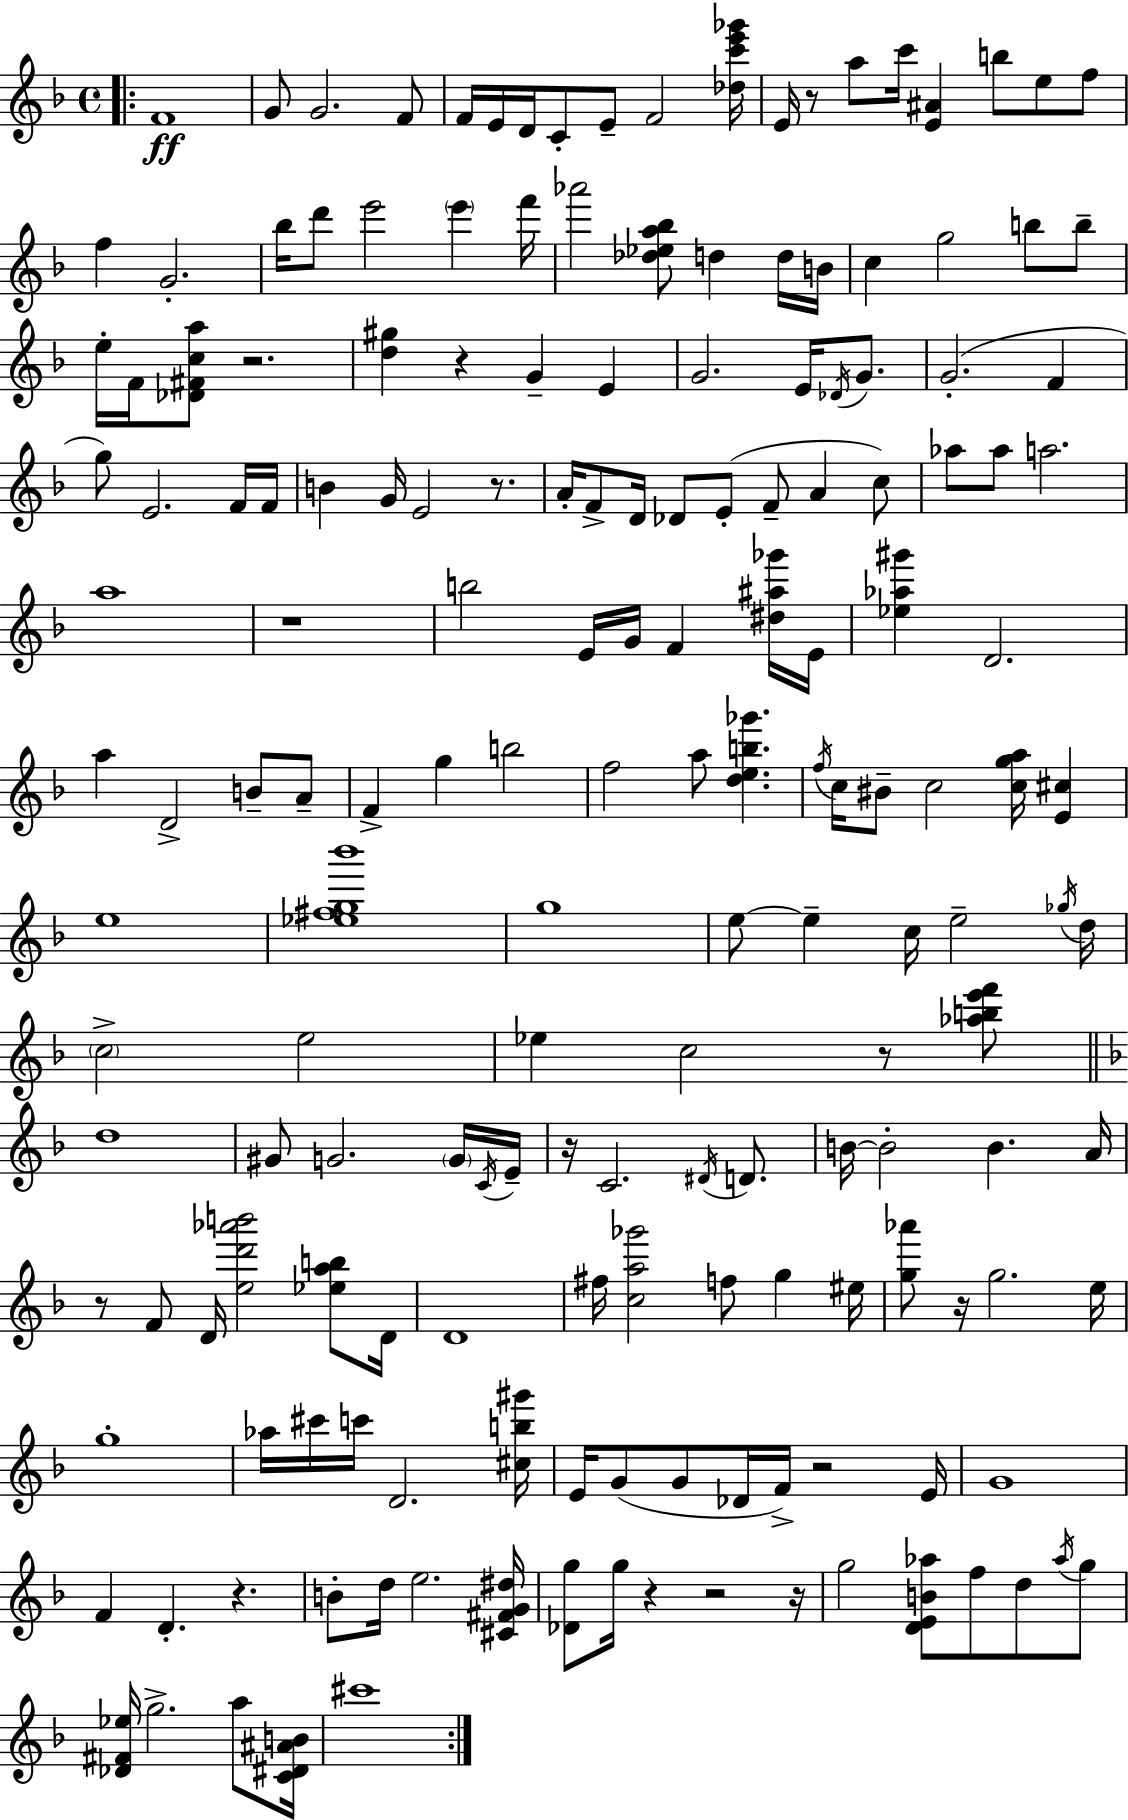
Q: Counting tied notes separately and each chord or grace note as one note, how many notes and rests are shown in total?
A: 176